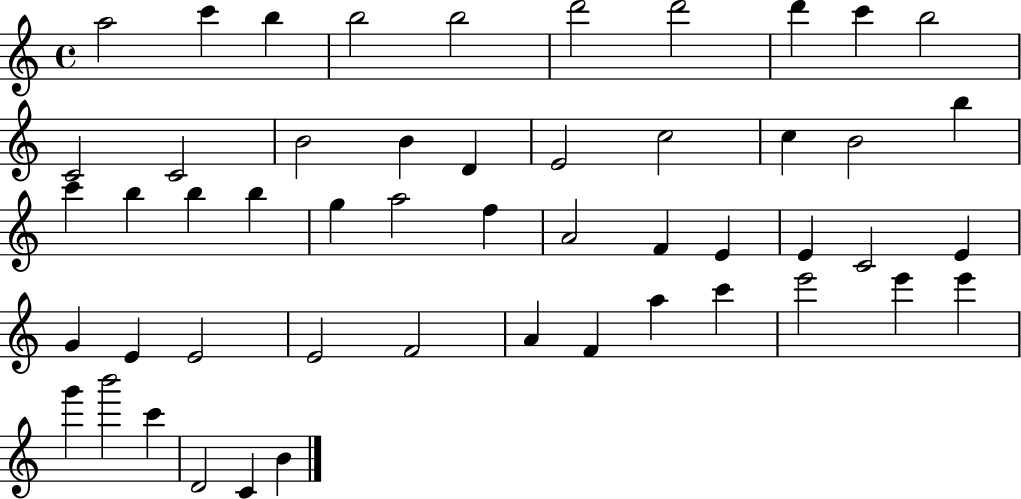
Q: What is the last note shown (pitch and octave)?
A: B4